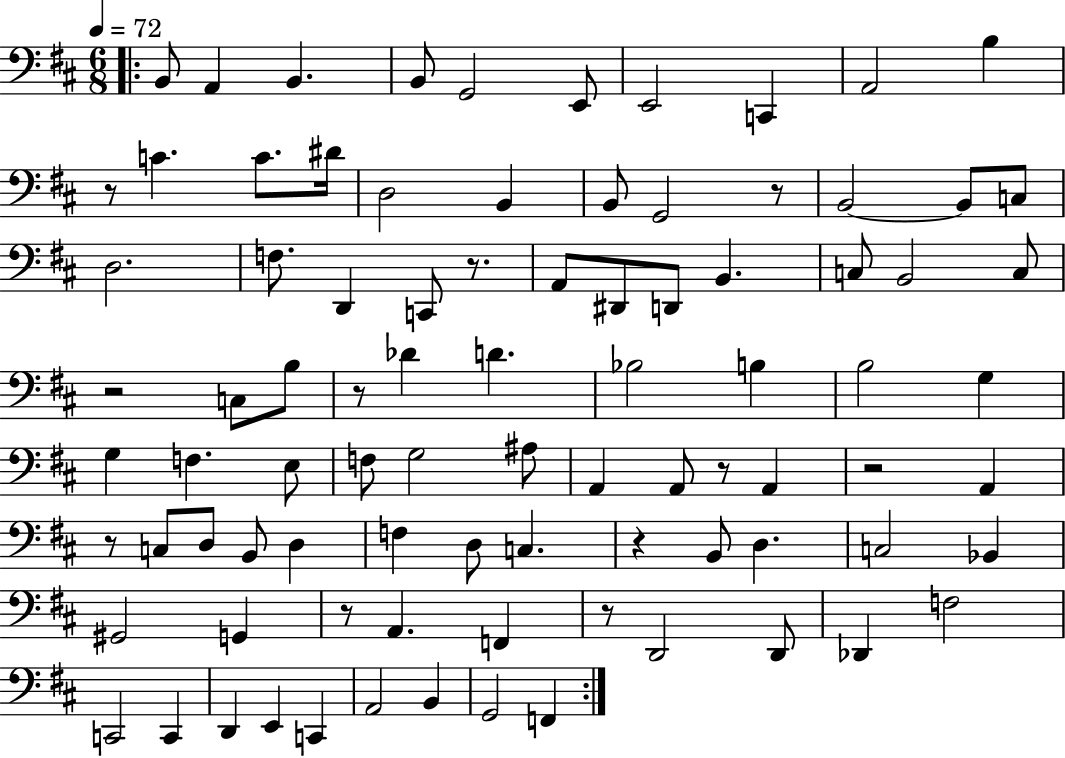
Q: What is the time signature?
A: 6/8